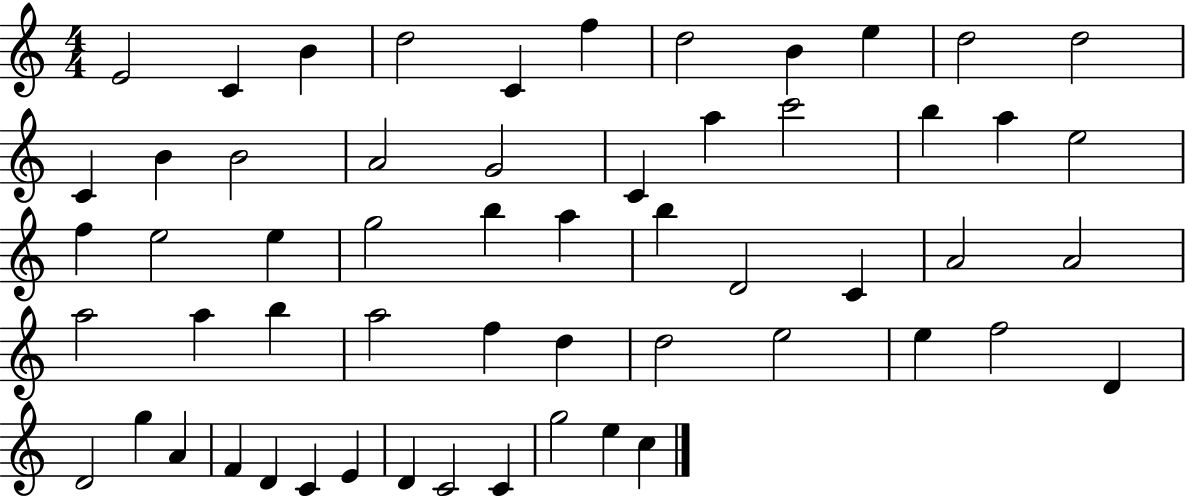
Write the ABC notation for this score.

X:1
T:
M:4/4
L:1/8
K:C
E4 C2 B2 | d4 C2 f2 | d4 B2 e2 | d4 d4 |
C2 B2 B4 | A4 G4 | C2 a2 c'4 | b2 a2 e4 |
f2 e4 e2 | g4 b2 a2 | b2 D4 C2 | A4 A4 |
a4 a2 b2 | a4 f2 d2 | d4 e4 | e2 f4 D2 |
D4 g2 A2 | F2 D2 C2 E2 | D2 C4 C2 | g4 e2 c2 |]